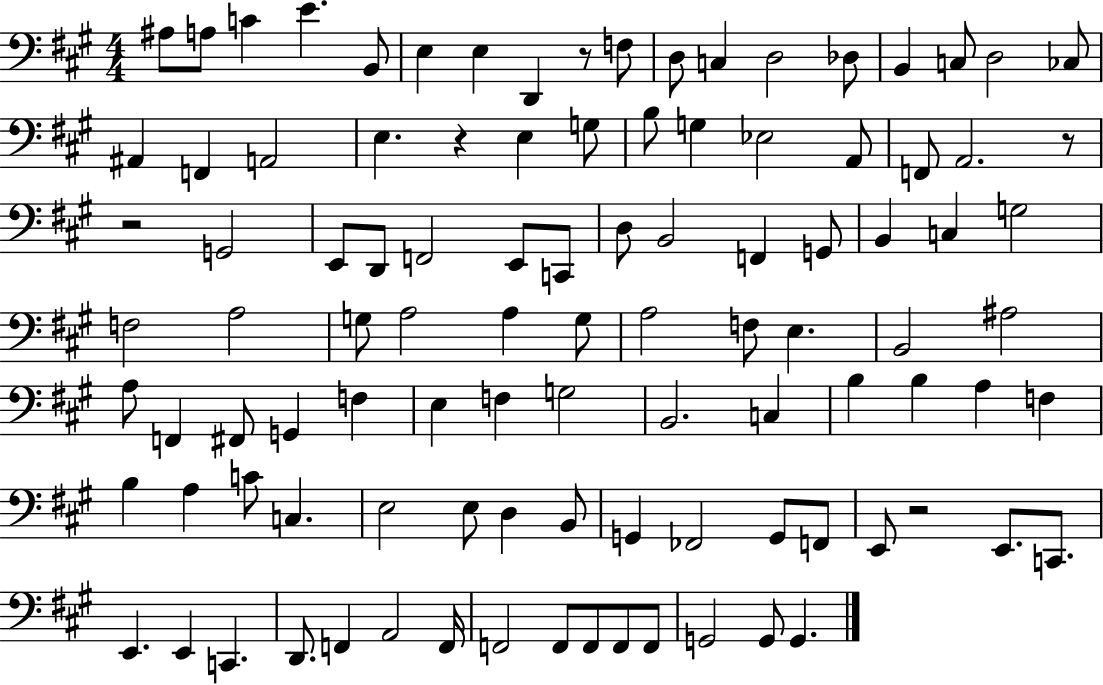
A#3/e A3/e C4/q E4/q. B2/e E3/q E3/q D2/q R/e F3/e D3/e C3/q D3/h Db3/e B2/q C3/e D3/h Cb3/e A#2/q F2/q A2/h E3/q. R/q E3/q G3/e B3/e G3/q Eb3/h A2/e F2/e A2/h. R/e R/h G2/h E2/e D2/e F2/h E2/e C2/e D3/e B2/h F2/q G2/e B2/q C3/q G3/h F3/h A3/h G3/e A3/h A3/q G3/e A3/h F3/e E3/q. B2/h A#3/h A3/e F2/q F#2/e G2/q F3/q E3/q F3/q G3/h B2/h. C3/q B3/q B3/q A3/q F3/q B3/q A3/q C4/e C3/q. E3/h E3/e D3/q B2/e G2/q Fb2/h G2/e F2/e E2/e R/h E2/e. C2/e. E2/q. E2/q C2/q. D2/e. F2/q A2/h F2/s F2/h F2/e F2/e F2/e F2/e G2/h G2/e G2/q.